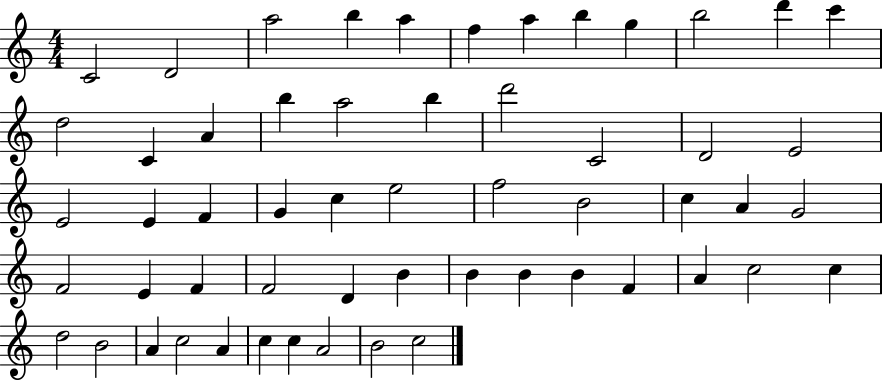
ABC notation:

X:1
T:
M:4/4
L:1/8
K:C
C4 D4 | a4 b2 a2 | f2 a2 b2 g2 | b4 d'2 c'2 |
d4 C2 A2 | b2 a4 b2 | d'4 C4 | D4 E4 |
E4 E2 F2 | G2 c2 e4 | f4 B4 | c2 A2 G4 |
F4 E2 F2 | F4 D2 B2 | B2 B2 B2 F2 | A2 c4 c2 |
d4 B4 | A2 c4 A2 | c2 c2 A4 | B4 c4 |]